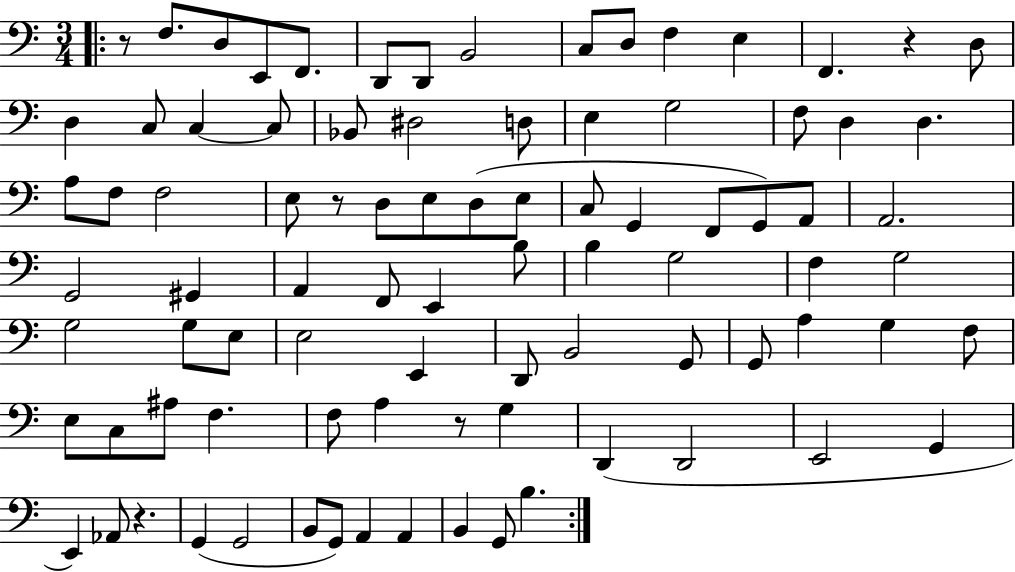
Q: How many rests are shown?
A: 5